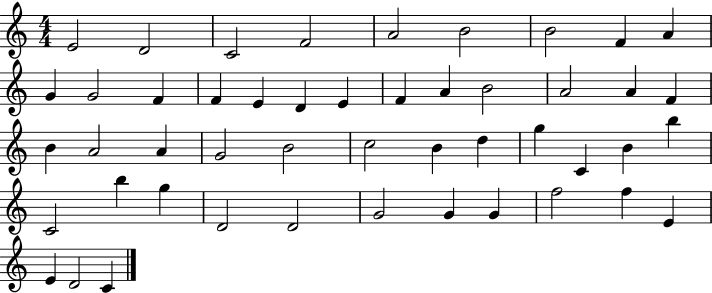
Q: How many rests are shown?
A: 0